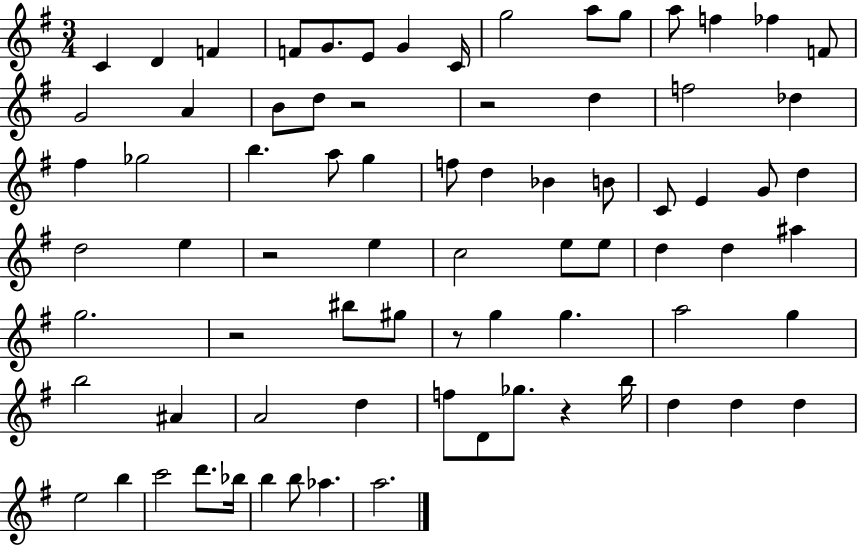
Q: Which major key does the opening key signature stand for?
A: G major